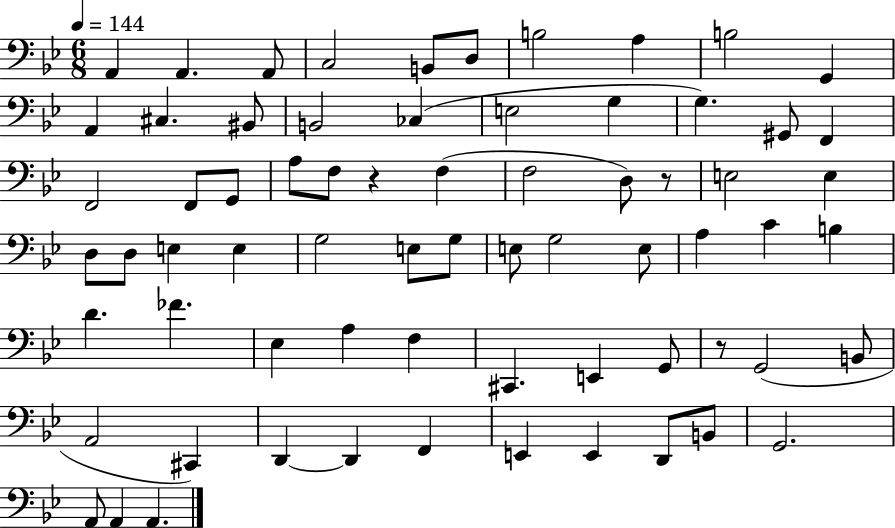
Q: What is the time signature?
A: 6/8